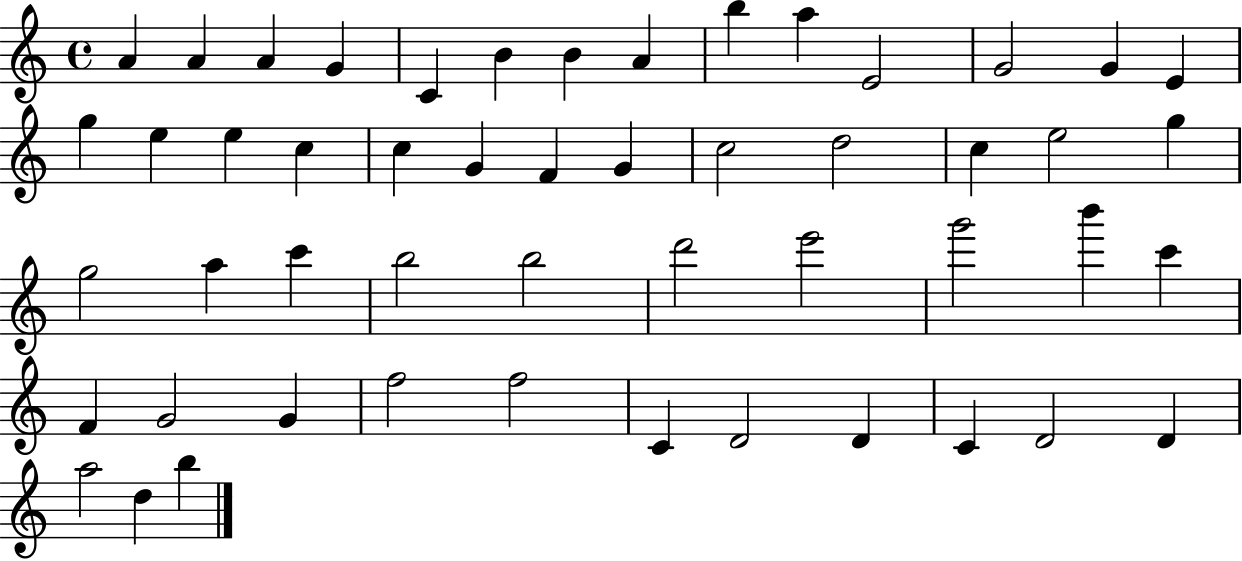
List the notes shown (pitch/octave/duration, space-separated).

A4/q A4/q A4/q G4/q C4/q B4/q B4/q A4/q B5/q A5/q E4/h G4/h G4/q E4/q G5/q E5/q E5/q C5/q C5/q G4/q F4/q G4/q C5/h D5/h C5/q E5/h G5/q G5/h A5/q C6/q B5/h B5/h D6/h E6/h G6/h B6/q C6/q F4/q G4/h G4/q F5/h F5/h C4/q D4/h D4/q C4/q D4/h D4/q A5/h D5/q B5/q